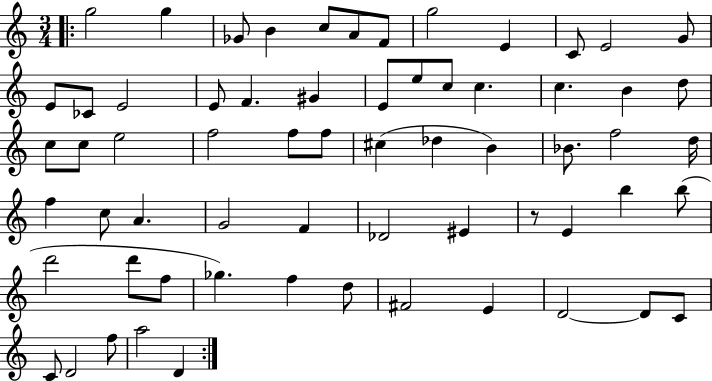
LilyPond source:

{
  \clef treble
  \numericTimeSignature
  \time 3/4
  \key c \major
  \repeat volta 2 { \bar ".|:" g''2 g''4 | ges'8 b'4 c''8 a'8 f'8 | g''2 e'4 | c'8 e'2 g'8 | \break e'8 ces'8 e'2 | e'8 f'4. gis'4 | e'8 e''8 c''8 c''4. | c''4. b'4 d''8 | \break c''8 c''8 e''2 | f''2 f''8 f''8 | cis''4( des''4 b'4) | bes'8. f''2 d''16 | \break f''4 c''8 a'4. | g'2 f'4 | des'2 eis'4 | r8 e'4 b''4 b''8( | \break d'''2 d'''8 f''8 | ges''4.) f''4 d''8 | fis'2 e'4 | d'2~ d'8 c'8 | \break c'8 d'2 f''8 | a''2 d'4 | }
}